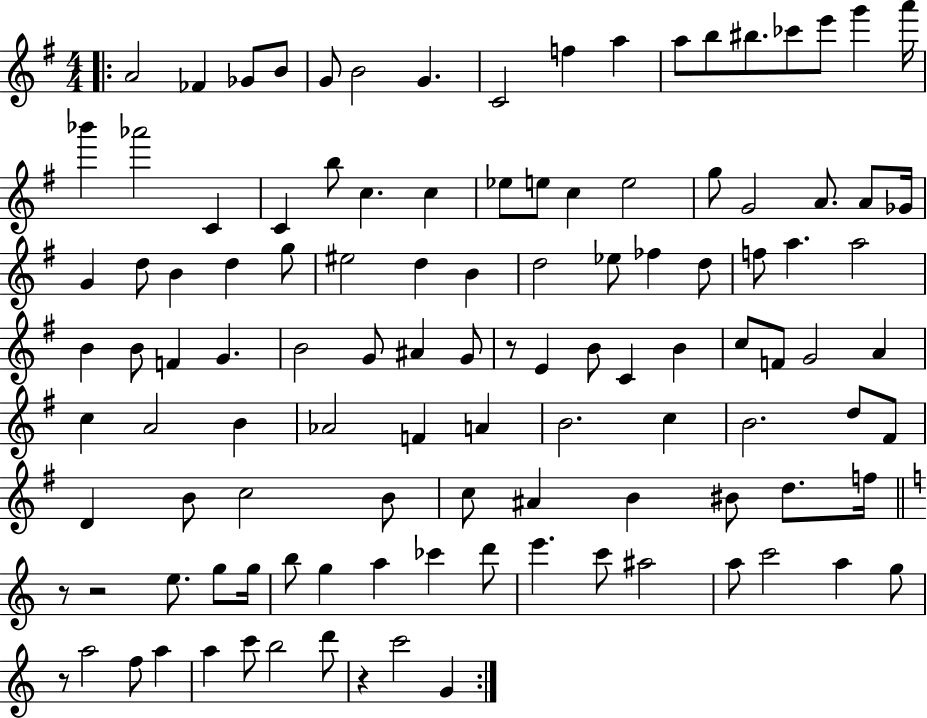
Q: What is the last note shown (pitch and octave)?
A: G4